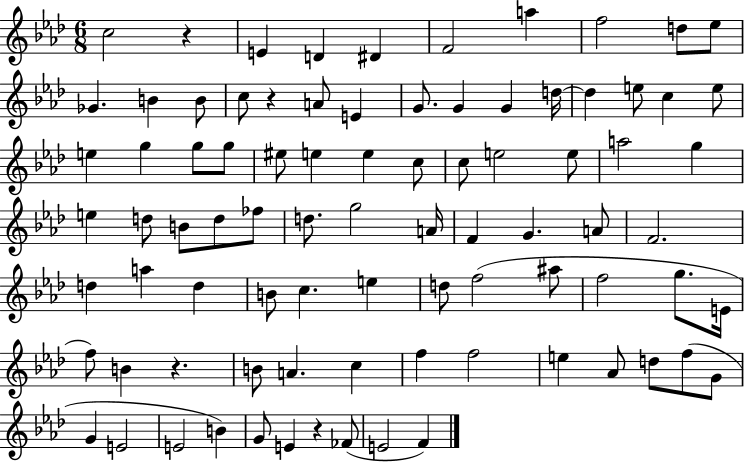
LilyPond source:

{
  \clef treble
  \numericTimeSignature
  \time 6/8
  \key aes \major
  c''2 r4 | e'4 d'4 dis'4 | f'2 a''4 | f''2 d''8 ees''8 | \break ges'4. b'4 b'8 | c''8 r4 a'8 e'4 | g'8. g'4 g'4 d''16~ | d''4 e''8 c''4 e''8 | \break e''4 g''4 g''8 g''8 | eis''8 e''4 e''4 c''8 | c''8 e''2 e''8 | a''2 g''4 | \break e''4 d''8 b'8 d''8 fes''8 | d''8. g''2 a'16 | f'4 g'4. a'8 | f'2. | \break d''4 a''4 d''4 | b'8 c''4. e''4 | d''8 f''2( ais''8 | f''2 g''8. e'16 | \break f''8) b'4 r4. | b'8 a'4. c''4 | f''4 f''2 | e''4 aes'8 d''8 f''8( g'8 | \break g'4 e'2 | e'2 b'4) | g'8 e'4 r4 fes'8( | e'2 f'4) | \break \bar "|."
}